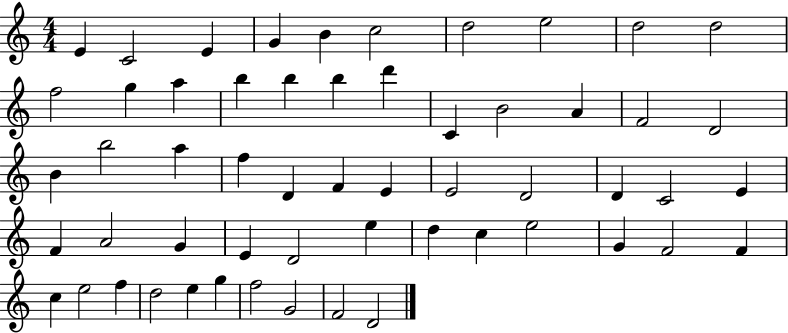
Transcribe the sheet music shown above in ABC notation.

X:1
T:
M:4/4
L:1/8
K:C
E2 C4 E2 | G2 B2 c4 | d4 e4 | d4 d4 |
f4 g2 a2 | b2 b2 b2 d'2 | C2 B4 A2 | F4 D4 |
B2 b4 a2 | f2 D2 F2 E2 | E4 D4 | D2 C4 E2 |
F2 A4 G2 | E2 D4 e2 | d2 c2 e4 | G2 F4 F2 |
c2 e4 f2 | d4 e2 g2 | f4 G4 | F4 D4 |]